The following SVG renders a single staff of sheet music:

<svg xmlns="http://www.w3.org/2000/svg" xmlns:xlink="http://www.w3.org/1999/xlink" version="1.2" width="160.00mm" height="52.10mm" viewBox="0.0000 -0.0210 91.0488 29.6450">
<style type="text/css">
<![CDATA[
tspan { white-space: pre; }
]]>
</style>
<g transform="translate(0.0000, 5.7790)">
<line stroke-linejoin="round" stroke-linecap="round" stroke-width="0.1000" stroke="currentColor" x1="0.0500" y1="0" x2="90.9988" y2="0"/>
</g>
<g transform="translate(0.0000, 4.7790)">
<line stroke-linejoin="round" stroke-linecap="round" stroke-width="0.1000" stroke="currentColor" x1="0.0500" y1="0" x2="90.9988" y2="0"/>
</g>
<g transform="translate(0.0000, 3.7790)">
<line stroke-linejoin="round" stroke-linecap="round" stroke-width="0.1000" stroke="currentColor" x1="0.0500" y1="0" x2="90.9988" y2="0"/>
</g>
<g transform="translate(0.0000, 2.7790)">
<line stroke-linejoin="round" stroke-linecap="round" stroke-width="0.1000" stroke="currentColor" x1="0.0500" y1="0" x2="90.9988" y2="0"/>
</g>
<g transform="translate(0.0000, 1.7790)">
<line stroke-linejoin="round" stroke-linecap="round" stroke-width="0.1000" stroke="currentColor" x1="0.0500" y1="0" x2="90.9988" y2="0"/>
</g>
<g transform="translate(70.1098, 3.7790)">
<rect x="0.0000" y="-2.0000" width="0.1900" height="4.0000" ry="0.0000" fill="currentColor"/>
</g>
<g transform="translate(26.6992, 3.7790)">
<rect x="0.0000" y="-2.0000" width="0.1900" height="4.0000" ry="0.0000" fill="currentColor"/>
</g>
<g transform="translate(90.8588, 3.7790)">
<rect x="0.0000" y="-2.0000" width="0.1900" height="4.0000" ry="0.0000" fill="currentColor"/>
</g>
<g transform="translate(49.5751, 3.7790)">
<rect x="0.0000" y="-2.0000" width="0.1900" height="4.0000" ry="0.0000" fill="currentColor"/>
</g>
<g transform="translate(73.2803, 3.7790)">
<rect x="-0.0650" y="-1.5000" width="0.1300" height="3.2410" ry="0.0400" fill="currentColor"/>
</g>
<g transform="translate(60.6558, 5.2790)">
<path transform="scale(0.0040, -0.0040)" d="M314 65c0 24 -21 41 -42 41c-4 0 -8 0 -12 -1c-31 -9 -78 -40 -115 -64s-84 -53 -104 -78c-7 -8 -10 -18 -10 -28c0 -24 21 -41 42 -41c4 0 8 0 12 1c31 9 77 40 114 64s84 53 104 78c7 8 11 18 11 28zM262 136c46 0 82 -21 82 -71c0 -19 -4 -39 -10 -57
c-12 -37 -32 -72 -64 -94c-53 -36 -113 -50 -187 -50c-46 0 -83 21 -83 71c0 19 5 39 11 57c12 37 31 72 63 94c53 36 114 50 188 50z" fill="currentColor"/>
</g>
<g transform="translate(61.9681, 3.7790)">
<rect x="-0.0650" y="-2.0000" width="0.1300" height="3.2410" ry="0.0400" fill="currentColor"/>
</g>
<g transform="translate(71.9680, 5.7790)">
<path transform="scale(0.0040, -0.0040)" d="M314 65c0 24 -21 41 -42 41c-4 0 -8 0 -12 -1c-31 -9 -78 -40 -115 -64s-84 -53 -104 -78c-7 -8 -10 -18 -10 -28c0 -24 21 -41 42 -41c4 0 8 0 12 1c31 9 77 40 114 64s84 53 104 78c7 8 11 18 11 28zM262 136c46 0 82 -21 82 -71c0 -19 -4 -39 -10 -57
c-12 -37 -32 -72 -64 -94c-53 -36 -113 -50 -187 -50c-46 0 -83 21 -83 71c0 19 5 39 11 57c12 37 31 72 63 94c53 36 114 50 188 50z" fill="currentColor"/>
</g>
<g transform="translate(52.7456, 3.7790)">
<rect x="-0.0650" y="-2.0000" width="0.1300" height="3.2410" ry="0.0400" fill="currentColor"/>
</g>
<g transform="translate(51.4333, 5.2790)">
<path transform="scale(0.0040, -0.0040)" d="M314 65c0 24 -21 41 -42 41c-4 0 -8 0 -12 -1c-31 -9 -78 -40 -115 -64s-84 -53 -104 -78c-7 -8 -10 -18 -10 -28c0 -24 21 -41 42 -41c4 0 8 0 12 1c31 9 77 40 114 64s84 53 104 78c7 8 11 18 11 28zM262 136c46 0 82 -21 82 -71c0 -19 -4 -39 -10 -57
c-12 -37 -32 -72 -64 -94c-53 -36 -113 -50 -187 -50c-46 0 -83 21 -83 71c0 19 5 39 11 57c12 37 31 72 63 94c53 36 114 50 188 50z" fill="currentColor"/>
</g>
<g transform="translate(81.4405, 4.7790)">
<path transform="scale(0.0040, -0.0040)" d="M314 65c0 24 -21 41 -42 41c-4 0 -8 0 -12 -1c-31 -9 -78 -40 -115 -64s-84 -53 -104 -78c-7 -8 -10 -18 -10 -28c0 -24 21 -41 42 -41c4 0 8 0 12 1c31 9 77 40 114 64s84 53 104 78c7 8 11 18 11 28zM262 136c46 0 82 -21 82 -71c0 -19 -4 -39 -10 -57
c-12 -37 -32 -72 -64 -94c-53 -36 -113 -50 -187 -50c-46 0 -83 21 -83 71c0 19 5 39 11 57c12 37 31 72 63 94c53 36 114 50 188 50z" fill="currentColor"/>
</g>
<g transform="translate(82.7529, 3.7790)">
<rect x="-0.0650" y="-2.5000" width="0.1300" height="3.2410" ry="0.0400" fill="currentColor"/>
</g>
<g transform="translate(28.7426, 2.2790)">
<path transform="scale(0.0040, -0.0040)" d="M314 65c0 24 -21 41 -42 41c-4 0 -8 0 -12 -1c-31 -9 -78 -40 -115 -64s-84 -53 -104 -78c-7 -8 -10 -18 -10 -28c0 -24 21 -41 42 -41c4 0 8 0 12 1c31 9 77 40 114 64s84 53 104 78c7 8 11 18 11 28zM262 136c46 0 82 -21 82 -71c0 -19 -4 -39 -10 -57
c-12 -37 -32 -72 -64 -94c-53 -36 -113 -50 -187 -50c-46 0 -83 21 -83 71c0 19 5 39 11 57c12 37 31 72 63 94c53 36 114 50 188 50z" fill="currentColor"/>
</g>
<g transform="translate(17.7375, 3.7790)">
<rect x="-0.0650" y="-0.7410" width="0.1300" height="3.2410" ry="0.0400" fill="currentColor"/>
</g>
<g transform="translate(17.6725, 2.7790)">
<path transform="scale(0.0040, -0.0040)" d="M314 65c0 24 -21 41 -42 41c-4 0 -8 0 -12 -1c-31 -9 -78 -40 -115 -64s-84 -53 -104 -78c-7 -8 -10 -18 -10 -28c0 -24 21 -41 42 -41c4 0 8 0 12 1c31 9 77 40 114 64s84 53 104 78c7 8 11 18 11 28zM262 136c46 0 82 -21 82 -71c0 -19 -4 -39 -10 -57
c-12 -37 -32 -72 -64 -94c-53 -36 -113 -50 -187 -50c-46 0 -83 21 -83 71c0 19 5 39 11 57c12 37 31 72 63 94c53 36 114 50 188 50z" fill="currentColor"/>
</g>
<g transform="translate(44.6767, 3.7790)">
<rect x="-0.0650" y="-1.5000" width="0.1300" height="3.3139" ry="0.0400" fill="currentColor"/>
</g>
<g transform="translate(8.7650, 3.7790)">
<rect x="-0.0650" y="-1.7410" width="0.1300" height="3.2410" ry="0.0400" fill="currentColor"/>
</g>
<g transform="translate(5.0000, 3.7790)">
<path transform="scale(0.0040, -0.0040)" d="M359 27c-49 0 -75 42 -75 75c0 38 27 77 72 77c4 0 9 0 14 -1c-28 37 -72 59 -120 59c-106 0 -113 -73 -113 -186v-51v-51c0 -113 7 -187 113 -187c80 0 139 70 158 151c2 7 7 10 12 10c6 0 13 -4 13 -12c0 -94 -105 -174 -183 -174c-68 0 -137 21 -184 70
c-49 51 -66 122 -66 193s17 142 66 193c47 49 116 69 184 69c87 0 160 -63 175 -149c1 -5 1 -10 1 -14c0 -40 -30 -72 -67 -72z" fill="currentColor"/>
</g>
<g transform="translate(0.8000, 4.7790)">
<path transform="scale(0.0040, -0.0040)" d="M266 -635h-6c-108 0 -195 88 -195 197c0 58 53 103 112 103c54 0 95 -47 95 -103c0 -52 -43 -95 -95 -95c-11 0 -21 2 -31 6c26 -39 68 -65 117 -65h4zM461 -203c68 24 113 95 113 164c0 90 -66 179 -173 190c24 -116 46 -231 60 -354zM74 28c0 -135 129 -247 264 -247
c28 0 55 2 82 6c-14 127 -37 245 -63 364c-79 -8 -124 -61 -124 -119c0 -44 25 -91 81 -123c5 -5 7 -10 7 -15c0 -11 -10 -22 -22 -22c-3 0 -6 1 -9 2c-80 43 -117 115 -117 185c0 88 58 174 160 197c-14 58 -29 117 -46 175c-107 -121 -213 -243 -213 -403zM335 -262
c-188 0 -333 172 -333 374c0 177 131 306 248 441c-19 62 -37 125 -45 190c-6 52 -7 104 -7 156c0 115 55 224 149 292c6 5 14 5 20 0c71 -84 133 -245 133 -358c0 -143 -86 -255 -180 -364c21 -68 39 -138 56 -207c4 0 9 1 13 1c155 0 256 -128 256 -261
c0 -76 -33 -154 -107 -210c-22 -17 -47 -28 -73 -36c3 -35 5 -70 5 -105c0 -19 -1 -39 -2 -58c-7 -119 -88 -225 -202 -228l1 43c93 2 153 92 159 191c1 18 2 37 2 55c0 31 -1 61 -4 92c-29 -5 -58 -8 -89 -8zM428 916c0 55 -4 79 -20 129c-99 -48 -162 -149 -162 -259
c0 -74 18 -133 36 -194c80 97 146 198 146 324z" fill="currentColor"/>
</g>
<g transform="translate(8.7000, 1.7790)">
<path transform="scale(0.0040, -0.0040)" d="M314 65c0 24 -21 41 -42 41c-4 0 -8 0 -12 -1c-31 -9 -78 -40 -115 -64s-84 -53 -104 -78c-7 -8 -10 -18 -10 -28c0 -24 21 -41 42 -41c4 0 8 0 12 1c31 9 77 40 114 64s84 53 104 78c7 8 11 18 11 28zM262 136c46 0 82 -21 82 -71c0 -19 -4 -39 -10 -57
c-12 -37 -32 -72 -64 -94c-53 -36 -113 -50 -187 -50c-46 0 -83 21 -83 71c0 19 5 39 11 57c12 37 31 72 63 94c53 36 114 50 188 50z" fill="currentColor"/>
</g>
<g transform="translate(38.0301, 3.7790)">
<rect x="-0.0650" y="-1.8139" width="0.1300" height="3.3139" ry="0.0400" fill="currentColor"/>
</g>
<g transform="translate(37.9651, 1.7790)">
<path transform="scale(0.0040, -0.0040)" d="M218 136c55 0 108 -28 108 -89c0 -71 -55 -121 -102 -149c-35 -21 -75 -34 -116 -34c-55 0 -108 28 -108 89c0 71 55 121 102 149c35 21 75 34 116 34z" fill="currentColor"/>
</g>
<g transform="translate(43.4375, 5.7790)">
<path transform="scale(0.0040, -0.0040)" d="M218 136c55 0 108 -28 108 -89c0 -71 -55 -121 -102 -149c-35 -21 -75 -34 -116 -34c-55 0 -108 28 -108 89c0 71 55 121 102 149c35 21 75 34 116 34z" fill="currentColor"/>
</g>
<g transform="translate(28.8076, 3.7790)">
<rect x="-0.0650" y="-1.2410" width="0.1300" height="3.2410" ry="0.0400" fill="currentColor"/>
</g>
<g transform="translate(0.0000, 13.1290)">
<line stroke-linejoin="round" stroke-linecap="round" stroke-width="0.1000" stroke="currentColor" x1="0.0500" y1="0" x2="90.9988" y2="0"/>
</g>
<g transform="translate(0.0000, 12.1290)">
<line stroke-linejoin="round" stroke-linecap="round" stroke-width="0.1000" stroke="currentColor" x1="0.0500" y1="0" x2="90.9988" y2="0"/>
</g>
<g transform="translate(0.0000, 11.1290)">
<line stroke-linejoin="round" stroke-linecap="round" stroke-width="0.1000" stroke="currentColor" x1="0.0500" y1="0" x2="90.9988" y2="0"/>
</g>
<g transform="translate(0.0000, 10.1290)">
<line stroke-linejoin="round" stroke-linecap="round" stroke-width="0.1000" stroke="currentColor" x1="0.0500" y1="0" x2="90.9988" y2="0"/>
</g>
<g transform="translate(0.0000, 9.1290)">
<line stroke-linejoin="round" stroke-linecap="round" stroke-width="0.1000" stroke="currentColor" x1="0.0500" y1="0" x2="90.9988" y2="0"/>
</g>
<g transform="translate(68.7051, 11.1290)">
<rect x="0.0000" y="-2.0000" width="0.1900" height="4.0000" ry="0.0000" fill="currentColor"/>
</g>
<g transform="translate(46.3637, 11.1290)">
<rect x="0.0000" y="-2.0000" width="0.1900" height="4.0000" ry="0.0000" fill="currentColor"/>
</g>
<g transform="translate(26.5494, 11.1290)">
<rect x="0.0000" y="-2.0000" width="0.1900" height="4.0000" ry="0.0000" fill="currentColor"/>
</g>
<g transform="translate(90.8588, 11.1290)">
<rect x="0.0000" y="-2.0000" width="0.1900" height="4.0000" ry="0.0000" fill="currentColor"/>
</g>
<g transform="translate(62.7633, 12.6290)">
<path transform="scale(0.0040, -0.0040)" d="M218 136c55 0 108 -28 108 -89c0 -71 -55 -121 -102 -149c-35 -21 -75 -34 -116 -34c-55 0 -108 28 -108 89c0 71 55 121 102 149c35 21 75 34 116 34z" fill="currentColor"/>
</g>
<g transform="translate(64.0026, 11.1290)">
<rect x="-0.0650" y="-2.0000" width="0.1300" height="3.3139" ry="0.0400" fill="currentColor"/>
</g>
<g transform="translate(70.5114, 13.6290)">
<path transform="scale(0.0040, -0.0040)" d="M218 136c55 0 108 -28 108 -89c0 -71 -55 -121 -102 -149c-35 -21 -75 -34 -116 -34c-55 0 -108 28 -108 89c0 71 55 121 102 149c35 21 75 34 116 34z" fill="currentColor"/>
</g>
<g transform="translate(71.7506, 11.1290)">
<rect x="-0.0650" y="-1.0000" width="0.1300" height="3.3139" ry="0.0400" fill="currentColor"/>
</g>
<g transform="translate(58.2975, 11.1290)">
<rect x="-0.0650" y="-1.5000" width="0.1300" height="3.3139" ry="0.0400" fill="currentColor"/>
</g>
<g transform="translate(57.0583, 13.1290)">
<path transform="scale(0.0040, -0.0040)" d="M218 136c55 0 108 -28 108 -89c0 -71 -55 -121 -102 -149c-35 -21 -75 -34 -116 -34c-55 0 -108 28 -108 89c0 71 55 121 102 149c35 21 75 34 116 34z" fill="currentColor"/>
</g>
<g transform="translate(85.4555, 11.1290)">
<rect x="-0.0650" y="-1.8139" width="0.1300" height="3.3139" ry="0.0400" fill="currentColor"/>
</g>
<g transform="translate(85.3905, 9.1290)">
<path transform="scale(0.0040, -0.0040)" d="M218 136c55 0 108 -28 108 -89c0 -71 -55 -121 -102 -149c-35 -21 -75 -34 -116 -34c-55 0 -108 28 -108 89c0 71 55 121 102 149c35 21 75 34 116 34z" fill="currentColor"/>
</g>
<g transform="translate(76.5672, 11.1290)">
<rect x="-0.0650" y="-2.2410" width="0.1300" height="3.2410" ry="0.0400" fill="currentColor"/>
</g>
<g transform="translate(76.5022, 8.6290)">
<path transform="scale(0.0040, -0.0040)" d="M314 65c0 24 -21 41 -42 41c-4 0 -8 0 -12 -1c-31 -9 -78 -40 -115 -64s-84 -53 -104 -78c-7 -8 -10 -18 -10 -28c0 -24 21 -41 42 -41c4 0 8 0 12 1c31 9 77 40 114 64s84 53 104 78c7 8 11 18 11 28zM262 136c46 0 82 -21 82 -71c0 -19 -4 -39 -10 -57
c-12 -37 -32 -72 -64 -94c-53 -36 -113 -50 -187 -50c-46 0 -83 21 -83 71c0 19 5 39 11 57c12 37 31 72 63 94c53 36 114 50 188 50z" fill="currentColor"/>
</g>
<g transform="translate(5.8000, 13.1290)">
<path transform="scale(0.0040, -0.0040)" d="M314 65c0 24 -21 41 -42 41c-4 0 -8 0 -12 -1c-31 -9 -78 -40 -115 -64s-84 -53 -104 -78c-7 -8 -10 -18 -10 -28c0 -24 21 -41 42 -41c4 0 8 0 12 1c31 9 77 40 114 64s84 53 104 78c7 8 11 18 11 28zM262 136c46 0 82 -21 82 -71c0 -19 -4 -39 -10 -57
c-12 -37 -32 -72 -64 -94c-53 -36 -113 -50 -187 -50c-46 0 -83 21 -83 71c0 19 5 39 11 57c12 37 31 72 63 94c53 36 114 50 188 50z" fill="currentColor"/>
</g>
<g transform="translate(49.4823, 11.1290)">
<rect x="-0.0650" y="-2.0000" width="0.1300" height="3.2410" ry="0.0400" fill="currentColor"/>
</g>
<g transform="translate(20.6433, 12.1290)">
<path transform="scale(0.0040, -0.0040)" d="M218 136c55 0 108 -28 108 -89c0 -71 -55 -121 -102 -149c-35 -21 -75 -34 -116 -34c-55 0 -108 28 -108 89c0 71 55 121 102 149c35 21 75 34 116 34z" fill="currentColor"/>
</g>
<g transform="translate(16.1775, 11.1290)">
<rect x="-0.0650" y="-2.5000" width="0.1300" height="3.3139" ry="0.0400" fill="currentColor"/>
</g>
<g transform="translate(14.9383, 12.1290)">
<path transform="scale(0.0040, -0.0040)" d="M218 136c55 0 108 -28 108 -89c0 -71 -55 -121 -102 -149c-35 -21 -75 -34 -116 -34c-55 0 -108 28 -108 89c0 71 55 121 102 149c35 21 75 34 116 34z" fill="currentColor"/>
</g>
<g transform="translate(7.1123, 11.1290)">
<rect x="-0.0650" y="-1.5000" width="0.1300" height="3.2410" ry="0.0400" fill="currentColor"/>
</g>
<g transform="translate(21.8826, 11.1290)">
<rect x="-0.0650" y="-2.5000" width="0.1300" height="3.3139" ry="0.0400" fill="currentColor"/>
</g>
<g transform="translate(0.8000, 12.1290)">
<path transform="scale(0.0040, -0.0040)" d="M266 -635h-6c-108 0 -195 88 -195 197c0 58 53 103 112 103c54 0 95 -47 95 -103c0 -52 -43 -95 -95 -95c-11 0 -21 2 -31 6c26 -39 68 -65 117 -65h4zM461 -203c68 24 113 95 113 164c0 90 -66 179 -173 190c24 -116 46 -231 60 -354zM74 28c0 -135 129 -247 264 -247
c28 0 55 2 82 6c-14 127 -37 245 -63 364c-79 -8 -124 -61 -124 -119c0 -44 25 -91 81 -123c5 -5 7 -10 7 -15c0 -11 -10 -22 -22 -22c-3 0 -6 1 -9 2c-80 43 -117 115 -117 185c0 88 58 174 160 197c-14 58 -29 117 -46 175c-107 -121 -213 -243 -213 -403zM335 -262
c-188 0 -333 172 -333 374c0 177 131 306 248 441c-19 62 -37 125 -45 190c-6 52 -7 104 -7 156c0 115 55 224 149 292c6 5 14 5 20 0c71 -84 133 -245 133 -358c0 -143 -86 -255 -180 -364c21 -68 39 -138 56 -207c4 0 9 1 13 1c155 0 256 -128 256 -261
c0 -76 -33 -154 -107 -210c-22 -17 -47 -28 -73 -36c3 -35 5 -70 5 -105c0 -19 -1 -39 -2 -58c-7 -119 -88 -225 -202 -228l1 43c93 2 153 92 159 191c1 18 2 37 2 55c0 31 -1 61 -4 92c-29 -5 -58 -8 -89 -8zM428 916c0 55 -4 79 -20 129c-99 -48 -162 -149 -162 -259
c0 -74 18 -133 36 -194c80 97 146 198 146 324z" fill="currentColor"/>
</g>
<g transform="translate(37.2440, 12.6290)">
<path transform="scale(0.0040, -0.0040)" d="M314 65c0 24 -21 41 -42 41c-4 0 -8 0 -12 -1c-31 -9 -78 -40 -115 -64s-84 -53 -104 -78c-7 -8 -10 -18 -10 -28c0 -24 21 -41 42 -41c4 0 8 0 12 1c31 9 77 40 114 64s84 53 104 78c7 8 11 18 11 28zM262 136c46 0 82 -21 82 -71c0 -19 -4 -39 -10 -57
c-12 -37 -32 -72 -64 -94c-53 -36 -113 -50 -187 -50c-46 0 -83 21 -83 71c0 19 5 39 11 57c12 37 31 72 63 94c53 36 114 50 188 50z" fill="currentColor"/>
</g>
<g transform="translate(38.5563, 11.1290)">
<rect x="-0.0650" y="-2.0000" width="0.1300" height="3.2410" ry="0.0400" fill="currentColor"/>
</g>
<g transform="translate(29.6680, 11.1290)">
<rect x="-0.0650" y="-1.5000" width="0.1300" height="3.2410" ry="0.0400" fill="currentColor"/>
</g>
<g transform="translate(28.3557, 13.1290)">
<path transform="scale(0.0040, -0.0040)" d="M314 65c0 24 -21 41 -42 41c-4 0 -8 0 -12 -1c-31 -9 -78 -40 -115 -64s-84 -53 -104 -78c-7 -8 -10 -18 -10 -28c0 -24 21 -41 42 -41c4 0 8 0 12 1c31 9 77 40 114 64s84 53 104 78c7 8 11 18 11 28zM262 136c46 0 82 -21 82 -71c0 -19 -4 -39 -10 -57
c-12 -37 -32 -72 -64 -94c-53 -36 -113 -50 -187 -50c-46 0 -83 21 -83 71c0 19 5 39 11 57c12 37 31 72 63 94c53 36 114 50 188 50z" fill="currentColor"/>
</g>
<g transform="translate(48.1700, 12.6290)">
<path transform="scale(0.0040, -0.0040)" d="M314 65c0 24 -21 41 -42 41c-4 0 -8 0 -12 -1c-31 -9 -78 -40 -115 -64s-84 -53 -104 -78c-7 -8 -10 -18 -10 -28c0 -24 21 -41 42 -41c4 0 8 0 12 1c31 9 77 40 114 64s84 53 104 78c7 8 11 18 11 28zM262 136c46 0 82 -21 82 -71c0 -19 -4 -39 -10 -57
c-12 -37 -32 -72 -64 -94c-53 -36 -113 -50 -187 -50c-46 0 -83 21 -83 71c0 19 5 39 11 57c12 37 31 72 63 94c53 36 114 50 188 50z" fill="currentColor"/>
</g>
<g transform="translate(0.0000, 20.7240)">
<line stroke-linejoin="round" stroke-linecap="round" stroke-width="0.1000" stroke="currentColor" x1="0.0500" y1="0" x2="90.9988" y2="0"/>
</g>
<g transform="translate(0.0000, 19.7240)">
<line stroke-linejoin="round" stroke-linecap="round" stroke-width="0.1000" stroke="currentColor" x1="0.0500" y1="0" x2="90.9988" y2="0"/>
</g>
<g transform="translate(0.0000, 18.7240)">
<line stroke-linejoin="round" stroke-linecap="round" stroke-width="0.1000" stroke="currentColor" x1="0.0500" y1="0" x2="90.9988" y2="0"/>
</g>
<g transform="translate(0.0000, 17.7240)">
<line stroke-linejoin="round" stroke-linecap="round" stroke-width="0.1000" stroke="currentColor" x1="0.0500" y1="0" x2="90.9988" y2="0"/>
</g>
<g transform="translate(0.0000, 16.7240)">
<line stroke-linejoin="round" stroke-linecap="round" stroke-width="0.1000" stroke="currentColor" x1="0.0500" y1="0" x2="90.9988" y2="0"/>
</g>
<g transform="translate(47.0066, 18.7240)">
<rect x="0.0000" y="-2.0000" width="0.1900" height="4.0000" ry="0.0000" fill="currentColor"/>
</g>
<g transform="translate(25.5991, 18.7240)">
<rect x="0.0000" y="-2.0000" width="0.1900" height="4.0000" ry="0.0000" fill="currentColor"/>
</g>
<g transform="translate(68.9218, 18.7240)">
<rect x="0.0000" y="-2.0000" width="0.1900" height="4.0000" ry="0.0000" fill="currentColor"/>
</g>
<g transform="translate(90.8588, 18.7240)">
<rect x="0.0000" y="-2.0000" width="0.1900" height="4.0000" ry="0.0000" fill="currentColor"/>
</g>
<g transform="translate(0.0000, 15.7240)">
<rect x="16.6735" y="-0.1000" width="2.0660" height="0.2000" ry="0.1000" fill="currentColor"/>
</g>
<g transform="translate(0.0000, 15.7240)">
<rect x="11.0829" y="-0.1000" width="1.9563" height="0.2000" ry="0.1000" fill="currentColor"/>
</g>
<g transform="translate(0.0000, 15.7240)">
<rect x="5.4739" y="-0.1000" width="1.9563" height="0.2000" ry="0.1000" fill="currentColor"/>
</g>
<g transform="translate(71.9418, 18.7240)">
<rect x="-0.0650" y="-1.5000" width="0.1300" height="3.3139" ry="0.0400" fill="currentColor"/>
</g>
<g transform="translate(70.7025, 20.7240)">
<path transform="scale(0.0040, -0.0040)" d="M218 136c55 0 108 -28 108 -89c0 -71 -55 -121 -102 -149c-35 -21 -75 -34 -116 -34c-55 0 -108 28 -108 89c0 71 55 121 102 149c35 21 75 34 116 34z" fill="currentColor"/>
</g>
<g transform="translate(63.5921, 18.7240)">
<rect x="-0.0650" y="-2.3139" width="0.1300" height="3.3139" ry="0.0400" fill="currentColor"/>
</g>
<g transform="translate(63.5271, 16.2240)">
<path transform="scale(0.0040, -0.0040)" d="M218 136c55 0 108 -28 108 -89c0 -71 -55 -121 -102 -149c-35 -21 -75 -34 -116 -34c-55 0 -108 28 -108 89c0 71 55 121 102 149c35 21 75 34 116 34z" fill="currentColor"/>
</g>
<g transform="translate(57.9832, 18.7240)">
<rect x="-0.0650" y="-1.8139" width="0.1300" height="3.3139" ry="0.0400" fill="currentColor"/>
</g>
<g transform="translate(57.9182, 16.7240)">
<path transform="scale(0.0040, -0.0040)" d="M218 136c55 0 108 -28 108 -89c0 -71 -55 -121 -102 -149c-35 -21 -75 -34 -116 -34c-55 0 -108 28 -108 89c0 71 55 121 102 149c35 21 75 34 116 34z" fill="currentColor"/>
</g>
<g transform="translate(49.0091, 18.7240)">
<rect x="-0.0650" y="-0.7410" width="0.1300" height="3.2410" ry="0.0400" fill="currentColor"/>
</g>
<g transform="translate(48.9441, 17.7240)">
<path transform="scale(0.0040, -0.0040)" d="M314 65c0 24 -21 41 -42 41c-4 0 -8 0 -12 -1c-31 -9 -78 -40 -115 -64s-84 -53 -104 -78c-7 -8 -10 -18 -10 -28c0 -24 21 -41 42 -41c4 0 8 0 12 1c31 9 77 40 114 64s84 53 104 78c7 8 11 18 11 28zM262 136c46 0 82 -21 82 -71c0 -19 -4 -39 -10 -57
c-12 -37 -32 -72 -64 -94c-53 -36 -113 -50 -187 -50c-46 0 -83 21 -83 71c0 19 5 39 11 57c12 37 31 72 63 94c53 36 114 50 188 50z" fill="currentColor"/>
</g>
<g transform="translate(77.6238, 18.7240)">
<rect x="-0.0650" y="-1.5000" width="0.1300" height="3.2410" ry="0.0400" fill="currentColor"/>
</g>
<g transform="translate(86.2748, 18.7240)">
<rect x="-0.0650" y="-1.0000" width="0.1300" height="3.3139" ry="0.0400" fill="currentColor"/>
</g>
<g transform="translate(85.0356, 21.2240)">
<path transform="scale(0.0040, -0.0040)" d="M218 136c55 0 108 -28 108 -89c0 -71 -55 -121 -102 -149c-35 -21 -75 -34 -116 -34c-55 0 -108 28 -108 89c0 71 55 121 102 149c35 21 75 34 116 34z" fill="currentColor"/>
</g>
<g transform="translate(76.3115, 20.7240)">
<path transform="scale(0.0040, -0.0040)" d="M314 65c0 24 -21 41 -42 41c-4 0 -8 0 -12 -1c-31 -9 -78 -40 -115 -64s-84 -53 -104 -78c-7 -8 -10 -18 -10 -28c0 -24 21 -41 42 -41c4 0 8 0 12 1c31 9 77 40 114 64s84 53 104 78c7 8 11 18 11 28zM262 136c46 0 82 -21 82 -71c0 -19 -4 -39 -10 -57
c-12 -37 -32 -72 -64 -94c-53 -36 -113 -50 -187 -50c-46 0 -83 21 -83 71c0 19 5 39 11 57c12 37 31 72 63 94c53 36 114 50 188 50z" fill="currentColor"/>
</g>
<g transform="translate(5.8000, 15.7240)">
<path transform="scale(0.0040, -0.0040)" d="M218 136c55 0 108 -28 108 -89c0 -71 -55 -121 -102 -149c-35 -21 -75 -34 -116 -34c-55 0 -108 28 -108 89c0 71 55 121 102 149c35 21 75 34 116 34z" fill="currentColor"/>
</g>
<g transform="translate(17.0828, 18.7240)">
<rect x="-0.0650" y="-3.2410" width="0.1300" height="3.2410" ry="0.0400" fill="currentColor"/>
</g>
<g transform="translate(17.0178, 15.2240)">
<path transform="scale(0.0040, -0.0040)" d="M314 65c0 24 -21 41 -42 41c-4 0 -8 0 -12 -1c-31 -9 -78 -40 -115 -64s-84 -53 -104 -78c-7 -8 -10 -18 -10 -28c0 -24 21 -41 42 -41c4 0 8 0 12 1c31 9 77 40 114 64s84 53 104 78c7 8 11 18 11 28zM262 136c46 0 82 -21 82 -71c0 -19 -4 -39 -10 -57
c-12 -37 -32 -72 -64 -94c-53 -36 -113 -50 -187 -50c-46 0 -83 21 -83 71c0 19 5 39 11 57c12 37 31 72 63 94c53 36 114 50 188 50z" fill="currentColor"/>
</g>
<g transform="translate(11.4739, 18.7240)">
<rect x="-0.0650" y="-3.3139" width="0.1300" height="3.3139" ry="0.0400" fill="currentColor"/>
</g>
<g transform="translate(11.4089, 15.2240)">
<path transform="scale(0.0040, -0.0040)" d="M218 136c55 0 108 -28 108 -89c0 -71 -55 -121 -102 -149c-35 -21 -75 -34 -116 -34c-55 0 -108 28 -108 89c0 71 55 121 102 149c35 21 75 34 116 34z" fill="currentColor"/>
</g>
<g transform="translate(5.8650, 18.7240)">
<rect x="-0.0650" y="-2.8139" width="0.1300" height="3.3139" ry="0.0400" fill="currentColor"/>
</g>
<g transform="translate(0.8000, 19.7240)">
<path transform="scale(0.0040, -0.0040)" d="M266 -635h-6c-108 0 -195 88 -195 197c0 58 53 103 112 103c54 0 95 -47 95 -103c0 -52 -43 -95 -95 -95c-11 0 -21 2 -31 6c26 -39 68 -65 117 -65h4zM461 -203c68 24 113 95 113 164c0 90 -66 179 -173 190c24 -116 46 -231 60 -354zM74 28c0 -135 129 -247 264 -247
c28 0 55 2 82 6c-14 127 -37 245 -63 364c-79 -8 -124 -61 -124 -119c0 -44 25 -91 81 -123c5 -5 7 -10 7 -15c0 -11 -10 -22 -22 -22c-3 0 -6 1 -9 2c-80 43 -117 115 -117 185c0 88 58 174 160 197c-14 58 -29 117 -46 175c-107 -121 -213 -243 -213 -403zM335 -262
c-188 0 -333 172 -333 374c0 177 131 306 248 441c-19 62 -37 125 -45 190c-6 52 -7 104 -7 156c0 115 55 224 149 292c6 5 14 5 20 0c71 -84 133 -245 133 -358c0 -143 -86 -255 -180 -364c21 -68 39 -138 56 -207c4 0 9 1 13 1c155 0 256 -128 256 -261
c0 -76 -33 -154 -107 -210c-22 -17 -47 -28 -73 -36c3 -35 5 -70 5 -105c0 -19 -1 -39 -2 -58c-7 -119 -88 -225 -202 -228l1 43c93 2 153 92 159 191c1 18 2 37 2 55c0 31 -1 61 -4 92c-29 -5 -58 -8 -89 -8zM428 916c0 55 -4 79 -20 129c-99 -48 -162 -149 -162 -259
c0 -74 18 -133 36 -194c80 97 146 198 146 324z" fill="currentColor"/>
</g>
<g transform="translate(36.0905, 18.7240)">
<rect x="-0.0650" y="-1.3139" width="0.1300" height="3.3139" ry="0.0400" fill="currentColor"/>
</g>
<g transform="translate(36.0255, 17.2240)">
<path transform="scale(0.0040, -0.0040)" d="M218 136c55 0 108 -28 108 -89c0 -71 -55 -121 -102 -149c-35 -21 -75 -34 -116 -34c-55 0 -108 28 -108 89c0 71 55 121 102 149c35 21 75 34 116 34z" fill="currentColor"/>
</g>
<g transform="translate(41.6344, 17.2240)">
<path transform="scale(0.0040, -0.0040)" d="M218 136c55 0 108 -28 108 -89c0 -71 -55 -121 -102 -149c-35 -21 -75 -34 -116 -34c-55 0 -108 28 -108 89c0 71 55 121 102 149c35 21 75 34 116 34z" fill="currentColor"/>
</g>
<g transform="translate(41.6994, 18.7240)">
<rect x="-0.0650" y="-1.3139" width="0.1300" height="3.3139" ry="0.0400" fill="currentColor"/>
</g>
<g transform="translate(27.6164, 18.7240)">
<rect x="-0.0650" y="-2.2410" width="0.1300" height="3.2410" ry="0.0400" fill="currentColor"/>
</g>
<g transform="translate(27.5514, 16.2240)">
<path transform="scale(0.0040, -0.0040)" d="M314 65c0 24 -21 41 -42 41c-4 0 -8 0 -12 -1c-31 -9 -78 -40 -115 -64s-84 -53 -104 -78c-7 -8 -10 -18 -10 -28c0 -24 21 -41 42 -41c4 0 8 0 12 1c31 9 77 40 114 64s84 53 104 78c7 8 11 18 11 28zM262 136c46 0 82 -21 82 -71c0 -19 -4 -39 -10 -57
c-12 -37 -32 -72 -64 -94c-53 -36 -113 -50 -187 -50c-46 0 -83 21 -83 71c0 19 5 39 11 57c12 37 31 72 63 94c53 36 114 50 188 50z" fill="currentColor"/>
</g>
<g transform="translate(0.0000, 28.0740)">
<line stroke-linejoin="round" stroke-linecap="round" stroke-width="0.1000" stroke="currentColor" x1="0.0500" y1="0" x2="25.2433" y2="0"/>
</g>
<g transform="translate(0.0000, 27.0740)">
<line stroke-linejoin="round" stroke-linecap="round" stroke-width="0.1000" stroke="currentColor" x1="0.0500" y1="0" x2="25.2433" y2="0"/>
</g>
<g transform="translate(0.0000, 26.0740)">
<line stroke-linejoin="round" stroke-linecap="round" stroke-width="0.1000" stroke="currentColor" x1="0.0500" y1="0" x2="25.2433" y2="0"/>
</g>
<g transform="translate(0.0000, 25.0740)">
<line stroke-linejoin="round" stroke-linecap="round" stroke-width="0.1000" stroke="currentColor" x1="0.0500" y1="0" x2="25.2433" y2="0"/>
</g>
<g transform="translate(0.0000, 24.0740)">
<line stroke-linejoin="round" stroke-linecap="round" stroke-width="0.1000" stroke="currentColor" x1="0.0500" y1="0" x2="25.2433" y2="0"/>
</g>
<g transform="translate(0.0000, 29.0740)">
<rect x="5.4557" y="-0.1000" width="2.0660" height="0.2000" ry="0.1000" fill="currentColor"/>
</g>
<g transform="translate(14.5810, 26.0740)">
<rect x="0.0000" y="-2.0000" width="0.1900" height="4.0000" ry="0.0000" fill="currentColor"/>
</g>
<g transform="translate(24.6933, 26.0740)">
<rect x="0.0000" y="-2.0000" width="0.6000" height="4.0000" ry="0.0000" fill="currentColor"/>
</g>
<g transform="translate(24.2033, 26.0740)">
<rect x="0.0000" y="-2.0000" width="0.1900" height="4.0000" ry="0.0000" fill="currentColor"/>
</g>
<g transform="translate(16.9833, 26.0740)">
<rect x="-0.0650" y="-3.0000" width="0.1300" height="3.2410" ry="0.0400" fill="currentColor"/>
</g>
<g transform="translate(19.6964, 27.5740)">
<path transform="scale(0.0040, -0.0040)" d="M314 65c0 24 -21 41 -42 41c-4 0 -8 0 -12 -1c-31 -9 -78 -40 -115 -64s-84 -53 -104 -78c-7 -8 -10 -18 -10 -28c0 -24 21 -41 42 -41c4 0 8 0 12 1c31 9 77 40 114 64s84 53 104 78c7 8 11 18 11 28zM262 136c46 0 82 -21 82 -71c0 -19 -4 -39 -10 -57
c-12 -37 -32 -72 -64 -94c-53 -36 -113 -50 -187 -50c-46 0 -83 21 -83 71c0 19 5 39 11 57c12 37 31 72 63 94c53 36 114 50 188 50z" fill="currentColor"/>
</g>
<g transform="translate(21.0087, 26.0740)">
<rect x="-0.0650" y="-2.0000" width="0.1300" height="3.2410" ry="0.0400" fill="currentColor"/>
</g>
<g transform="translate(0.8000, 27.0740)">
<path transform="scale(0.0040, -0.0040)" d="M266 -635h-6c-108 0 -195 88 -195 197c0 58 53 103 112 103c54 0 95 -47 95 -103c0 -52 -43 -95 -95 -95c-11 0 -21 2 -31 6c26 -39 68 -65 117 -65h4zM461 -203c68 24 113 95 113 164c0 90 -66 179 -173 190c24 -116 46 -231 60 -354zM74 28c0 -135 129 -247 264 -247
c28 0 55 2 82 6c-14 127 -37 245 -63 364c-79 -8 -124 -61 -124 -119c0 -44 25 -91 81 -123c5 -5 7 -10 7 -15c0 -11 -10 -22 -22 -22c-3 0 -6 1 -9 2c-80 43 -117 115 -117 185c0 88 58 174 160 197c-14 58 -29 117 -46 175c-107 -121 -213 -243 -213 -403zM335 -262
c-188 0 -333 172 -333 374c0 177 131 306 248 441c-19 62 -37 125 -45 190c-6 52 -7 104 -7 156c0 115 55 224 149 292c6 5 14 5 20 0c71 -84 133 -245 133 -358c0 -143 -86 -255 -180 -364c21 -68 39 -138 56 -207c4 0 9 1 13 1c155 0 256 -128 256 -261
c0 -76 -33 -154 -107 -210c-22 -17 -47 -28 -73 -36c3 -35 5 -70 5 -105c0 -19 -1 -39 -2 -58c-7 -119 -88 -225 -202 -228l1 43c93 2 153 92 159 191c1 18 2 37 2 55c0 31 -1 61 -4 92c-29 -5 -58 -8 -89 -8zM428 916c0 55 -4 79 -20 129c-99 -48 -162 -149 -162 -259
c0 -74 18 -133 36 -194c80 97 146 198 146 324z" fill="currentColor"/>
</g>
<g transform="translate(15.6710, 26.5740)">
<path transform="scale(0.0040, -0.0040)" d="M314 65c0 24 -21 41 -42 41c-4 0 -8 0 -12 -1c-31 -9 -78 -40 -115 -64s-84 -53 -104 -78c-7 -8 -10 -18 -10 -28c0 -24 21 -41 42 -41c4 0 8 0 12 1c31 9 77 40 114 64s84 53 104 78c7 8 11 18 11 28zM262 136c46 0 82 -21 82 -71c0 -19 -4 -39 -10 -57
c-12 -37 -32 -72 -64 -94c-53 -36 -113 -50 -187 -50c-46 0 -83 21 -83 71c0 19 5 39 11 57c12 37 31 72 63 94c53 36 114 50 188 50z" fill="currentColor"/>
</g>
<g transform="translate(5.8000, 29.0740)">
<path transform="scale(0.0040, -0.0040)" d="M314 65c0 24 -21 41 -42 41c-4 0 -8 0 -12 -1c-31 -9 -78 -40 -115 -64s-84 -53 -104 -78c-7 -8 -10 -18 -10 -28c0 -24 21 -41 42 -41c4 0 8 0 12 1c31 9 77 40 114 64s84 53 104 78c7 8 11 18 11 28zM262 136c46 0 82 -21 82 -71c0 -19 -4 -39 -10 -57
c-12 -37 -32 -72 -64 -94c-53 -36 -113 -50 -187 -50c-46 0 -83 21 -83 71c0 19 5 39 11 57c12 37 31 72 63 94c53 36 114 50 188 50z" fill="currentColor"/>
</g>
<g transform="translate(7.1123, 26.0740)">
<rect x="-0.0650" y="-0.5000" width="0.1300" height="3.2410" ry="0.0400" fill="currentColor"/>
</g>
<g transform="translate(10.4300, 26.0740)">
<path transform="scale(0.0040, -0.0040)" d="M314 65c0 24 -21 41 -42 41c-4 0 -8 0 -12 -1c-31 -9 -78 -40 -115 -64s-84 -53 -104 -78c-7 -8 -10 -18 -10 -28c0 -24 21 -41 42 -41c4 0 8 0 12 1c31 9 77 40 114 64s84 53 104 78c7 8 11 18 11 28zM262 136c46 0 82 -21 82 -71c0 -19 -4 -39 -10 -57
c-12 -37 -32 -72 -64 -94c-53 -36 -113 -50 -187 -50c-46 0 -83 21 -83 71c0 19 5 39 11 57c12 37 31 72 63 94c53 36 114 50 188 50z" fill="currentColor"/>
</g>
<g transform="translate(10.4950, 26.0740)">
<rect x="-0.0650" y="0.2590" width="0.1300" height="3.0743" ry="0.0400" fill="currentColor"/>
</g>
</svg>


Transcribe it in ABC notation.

X:1
T:
M:C
L:1/8
K:C
f4 d4 | e4 f2 E2 | F4 F4 | E4 G4 |
E4 G2 G2 | E4 F4 | F4 E2 F2 | D2 g4 f2 |
a2 b2 b4 | g4 e2 e2 | d4 f2 g2 | E2 E4 D2 |
C4 B4 | A4 F4 |]